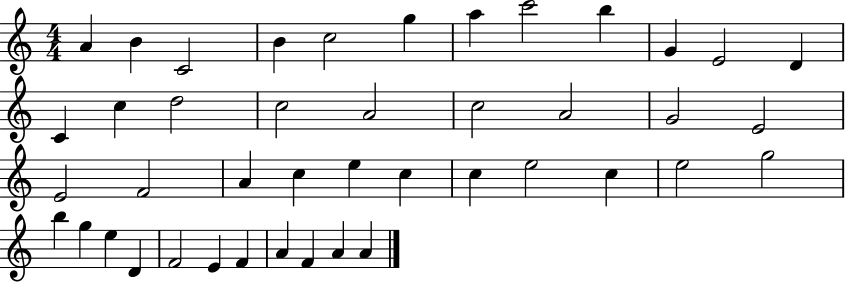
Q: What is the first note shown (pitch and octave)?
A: A4